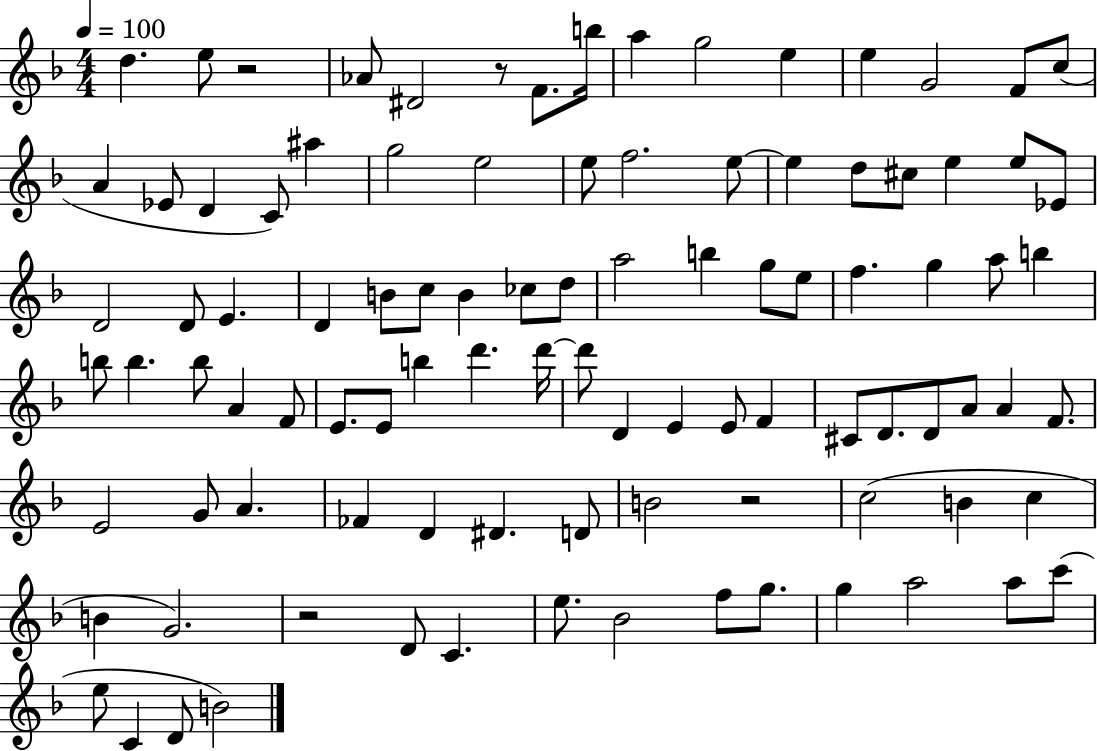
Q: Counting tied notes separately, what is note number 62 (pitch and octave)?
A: C#4